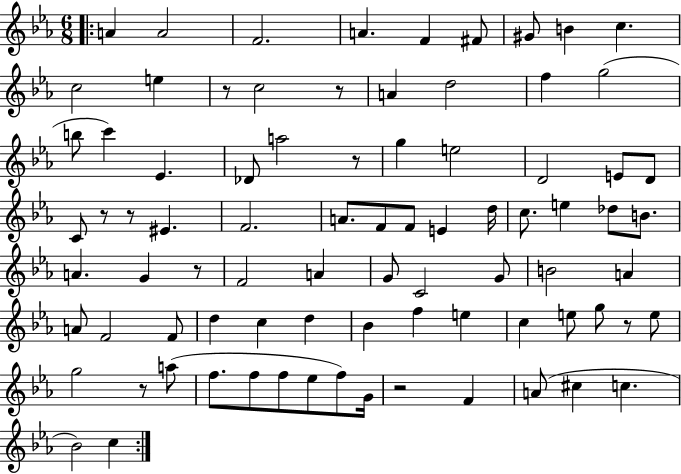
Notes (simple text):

A4/q A4/h F4/h. A4/q. F4/q F#4/e G#4/e B4/q C5/q. C5/h E5/q R/e C5/h R/e A4/q D5/h F5/q G5/h B5/e C6/q Eb4/q. Db4/e A5/h R/e G5/q E5/h D4/h E4/e D4/e C4/e R/e R/e E#4/q. F4/h. A4/e. F4/e F4/e E4/q D5/s C5/e. E5/q Db5/e B4/e. A4/q. G4/q R/e F4/h A4/q G4/e C4/h G4/e B4/h A4/q A4/e F4/h F4/e D5/q C5/q D5/q Bb4/q F5/q E5/q C5/q E5/e G5/e R/e E5/e G5/h R/e A5/e F5/e. F5/e F5/e Eb5/e F5/e G4/s R/h F4/q A4/e C#5/q C5/q. Bb4/h C5/q